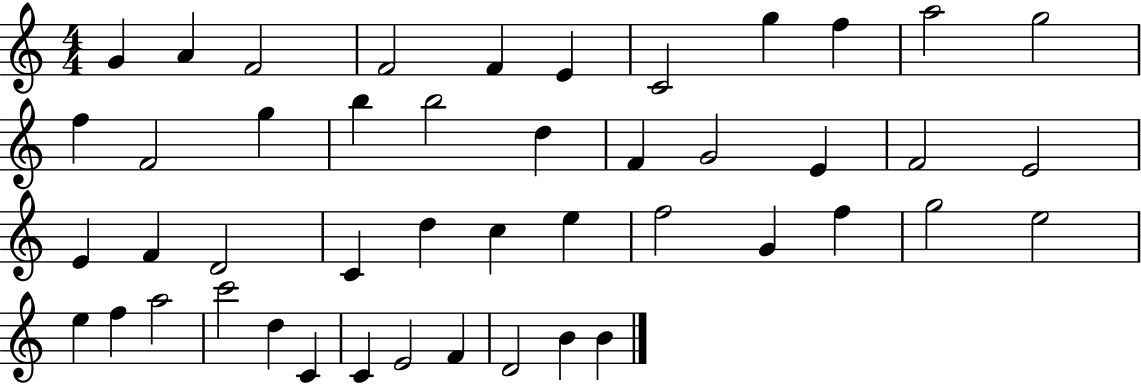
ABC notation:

X:1
T:
M:4/4
L:1/8
K:C
G2 A2 F4 | F4 F2 E2 | C4 g2 f2 | a4 g4 |
f2 F4 g2 | b2 b4 d2 | F2 G4 E2 | F4 E4 |
E2 F2 D4 | C2 d2 c2 e2 | f4 G2 f2 | g4 e4 |
e2 f2 a4 | c'4 d2 C2 | C2 E4 F2 | D4 B2 B2 |]